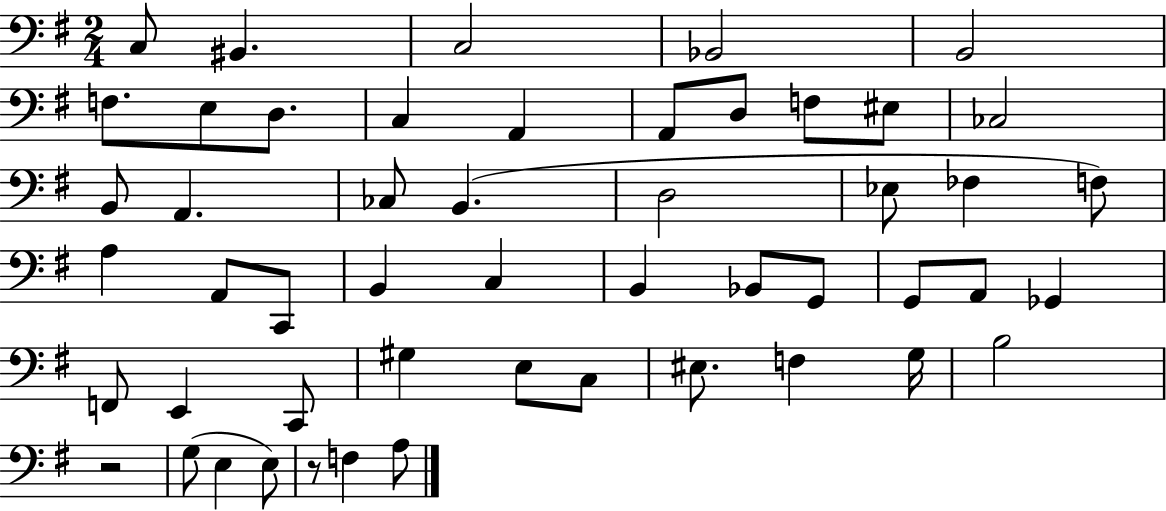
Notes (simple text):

C3/e B#2/q. C3/h Bb2/h B2/h F3/e. E3/e D3/e. C3/q A2/q A2/e D3/e F3/e E#3/e Cb3/h B2/e A2/q. Cb3/e B2/q. D3/h Eb3/e Fb3/q F3/e A3/q A2/e C2/e B2/q C3/q B2/q Bb2/e G2/e G2/e A2/e Gb2/q F2/e E2/q C2/e G#3/q E3/e C3/e E#3/e. F3/q G3/s B3/h R/h G3/e E3/q E3/e R/e F3/q A3/e